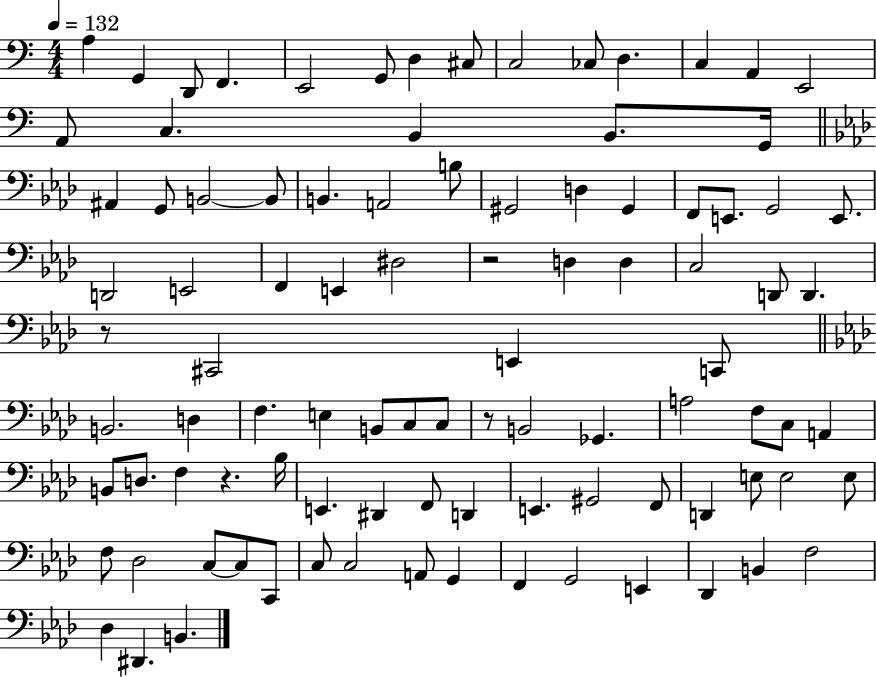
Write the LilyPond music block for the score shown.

{
  \clef bass
  \numericTimeSignature
  \time 4/4
  \key c \major
  \tempo 4 = 132
  a4 g,4 d,8 f,4. | e,2 g,8 d4 cis8 | c2 ces8 d4. | c4 a,4 e,2 | \break a,8 c4. b,4 b,8. g,16 | \bar "||" \break \key aes \major ais,4 g,8 b,2~ b,8 | b,4. a,2 b8 | gis,2 d4 gis,4 | f,8 e,8. g,2 e,8. | \break d,2 e,2 | f,4 e,4 dis2 | r2 d4 d4 | c2 d,8 d,4. | \break r8 cis,2 e,4 c,8 | \bar "||" \break \key aes \major b,2. d4 | f4. e4 b,8 c8 c8 | r8 b,2 ges,4. | a2 f8 c8 a,4 | \break b,8 d8. f4 r4. bes16 | e,4. dis,4 f,8 d,4 | e,4. gis,2 f,8 | d,4 e8 e2 e8 | \break f8 des2 c8~ c8 c,8 | c8 c2 a,8 g,4 | f,4 g,2 e,4 | des,4 b,4 f2 | \break des4 dis,4. b,4. | \bar "|."
}